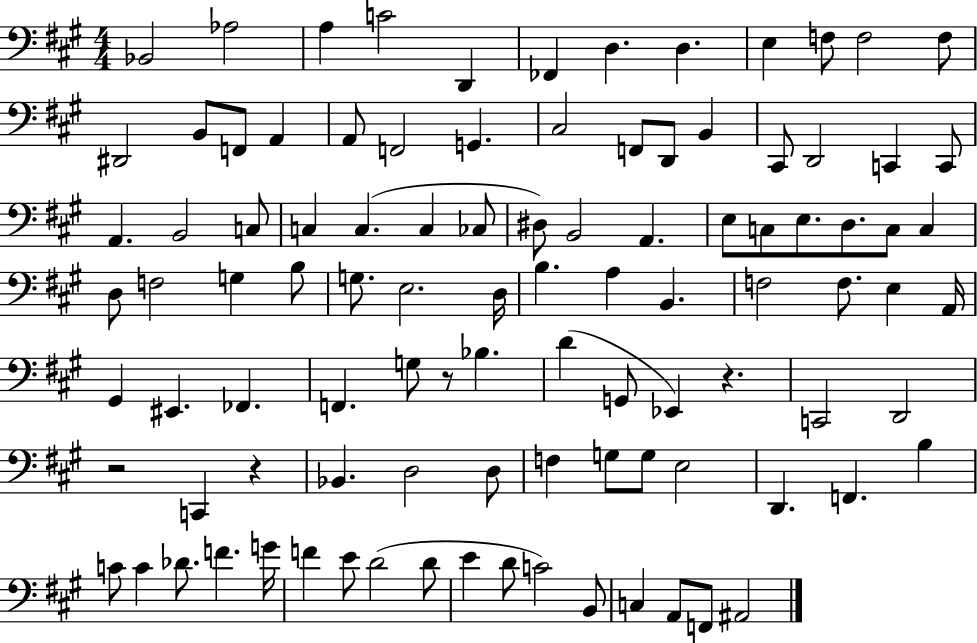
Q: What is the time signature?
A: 4/4